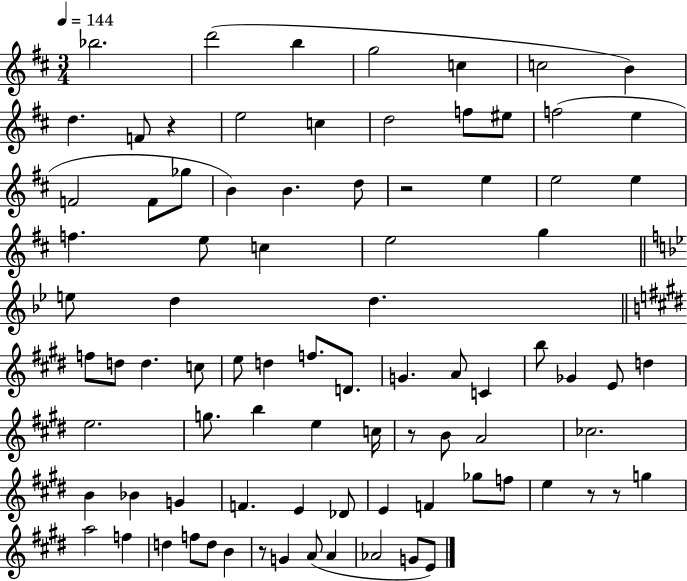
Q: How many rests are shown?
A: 6